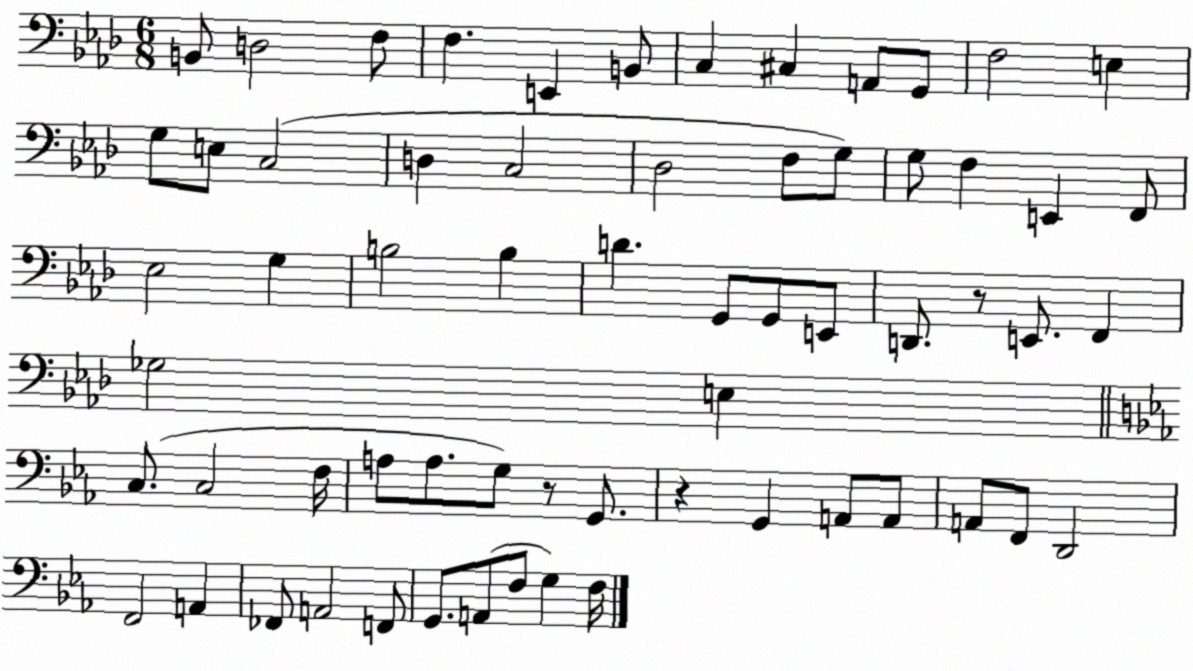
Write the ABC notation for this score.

X:1
T:
M:6/8
L:1/8
K:Ab clef=bass
=B,, =D,4 F, | F,3 =E,,2 =B,, | C,2 ^C,2 =A,, G,, | F,4 =E,2 |
G, =E, (C,4 | =D,2 C,4 | D,4 F, G,) | G, F,2 =E,,2 F,, |
E,4 G,2 | =B,4 =B,2 | =D3 G,, G,, =E,, | =D,,3/2 z =E,,3/2 F,,2 |
_G,4 =E,2 ||
K:Eb clef=bass
(C,3/2 C,4 F,/2 | =A, =A,3/2 G,) z G,,3/2 | z2 G,,2 =A,, =A,, | =A,, F,, D,,4 |
F,,4 =A,,2 | _F,, =A,,4 =F,, | G,,3/2 (=A,, F, G,2) F,/2 |]